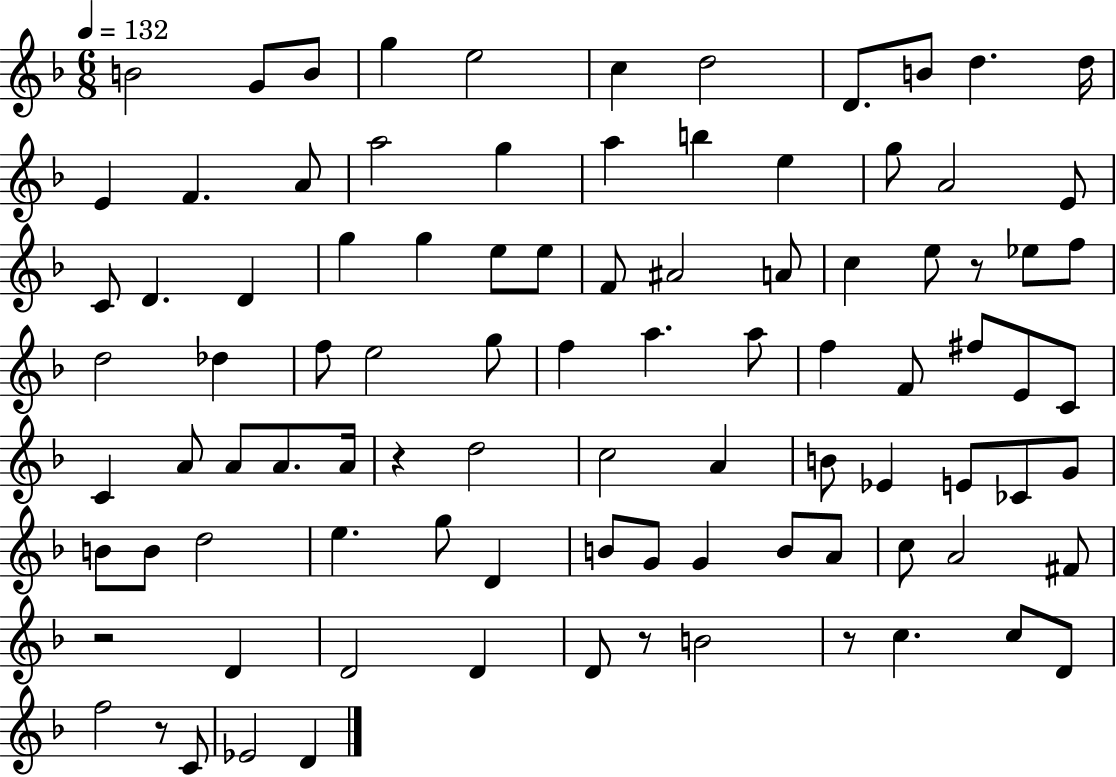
{
  \clef treble
  \numericTimeSignature
  \time 6/8
  \key f \major
  \tempo 4 = 132
  b'2 g'8 b'8 | g''4 e''2 | c''4 d''2 | d'8. b'8 d''4. d''16 | \break e'4 f'4. a'8 | a''2 g''4 | a''4 b''4 e''4 | g''8 a'2 e'8 | \break c'8 d'4. d'4 | g''4 g''4 e''8 e''8 | f'8 ais'2 a'8 | c''4 e''8 r8 ees''8 f''8 | \break d''2 des''4 | f''8 e''2 g''8 | f''4 a''4. a''8 | f''4 f'8 fis''8 e'8 c'8 | \break c'4 a'8 a'8 a'8. a'16 | r4 d''2 | c''2 a'4 | b'8 ees'4 e'8 ces'8 g'8 | \break b'8 b'8 d''2 | e''4. g''8 d'4 | b'8 g'8 g'4 b'8 a'8 | c''8 a'2 fis'8 | \break r2 d'4 | d'2 d'4 | d'8 r8 b'2 | r8 c''4. c''8 d'8 | \break f''2 r8 c'8 | ees'2 d'4 | \bar "|."
}